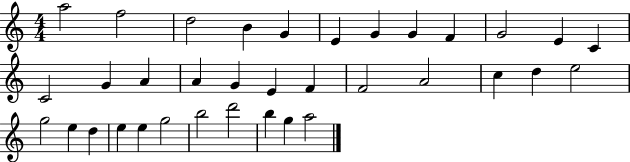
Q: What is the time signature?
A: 4/4